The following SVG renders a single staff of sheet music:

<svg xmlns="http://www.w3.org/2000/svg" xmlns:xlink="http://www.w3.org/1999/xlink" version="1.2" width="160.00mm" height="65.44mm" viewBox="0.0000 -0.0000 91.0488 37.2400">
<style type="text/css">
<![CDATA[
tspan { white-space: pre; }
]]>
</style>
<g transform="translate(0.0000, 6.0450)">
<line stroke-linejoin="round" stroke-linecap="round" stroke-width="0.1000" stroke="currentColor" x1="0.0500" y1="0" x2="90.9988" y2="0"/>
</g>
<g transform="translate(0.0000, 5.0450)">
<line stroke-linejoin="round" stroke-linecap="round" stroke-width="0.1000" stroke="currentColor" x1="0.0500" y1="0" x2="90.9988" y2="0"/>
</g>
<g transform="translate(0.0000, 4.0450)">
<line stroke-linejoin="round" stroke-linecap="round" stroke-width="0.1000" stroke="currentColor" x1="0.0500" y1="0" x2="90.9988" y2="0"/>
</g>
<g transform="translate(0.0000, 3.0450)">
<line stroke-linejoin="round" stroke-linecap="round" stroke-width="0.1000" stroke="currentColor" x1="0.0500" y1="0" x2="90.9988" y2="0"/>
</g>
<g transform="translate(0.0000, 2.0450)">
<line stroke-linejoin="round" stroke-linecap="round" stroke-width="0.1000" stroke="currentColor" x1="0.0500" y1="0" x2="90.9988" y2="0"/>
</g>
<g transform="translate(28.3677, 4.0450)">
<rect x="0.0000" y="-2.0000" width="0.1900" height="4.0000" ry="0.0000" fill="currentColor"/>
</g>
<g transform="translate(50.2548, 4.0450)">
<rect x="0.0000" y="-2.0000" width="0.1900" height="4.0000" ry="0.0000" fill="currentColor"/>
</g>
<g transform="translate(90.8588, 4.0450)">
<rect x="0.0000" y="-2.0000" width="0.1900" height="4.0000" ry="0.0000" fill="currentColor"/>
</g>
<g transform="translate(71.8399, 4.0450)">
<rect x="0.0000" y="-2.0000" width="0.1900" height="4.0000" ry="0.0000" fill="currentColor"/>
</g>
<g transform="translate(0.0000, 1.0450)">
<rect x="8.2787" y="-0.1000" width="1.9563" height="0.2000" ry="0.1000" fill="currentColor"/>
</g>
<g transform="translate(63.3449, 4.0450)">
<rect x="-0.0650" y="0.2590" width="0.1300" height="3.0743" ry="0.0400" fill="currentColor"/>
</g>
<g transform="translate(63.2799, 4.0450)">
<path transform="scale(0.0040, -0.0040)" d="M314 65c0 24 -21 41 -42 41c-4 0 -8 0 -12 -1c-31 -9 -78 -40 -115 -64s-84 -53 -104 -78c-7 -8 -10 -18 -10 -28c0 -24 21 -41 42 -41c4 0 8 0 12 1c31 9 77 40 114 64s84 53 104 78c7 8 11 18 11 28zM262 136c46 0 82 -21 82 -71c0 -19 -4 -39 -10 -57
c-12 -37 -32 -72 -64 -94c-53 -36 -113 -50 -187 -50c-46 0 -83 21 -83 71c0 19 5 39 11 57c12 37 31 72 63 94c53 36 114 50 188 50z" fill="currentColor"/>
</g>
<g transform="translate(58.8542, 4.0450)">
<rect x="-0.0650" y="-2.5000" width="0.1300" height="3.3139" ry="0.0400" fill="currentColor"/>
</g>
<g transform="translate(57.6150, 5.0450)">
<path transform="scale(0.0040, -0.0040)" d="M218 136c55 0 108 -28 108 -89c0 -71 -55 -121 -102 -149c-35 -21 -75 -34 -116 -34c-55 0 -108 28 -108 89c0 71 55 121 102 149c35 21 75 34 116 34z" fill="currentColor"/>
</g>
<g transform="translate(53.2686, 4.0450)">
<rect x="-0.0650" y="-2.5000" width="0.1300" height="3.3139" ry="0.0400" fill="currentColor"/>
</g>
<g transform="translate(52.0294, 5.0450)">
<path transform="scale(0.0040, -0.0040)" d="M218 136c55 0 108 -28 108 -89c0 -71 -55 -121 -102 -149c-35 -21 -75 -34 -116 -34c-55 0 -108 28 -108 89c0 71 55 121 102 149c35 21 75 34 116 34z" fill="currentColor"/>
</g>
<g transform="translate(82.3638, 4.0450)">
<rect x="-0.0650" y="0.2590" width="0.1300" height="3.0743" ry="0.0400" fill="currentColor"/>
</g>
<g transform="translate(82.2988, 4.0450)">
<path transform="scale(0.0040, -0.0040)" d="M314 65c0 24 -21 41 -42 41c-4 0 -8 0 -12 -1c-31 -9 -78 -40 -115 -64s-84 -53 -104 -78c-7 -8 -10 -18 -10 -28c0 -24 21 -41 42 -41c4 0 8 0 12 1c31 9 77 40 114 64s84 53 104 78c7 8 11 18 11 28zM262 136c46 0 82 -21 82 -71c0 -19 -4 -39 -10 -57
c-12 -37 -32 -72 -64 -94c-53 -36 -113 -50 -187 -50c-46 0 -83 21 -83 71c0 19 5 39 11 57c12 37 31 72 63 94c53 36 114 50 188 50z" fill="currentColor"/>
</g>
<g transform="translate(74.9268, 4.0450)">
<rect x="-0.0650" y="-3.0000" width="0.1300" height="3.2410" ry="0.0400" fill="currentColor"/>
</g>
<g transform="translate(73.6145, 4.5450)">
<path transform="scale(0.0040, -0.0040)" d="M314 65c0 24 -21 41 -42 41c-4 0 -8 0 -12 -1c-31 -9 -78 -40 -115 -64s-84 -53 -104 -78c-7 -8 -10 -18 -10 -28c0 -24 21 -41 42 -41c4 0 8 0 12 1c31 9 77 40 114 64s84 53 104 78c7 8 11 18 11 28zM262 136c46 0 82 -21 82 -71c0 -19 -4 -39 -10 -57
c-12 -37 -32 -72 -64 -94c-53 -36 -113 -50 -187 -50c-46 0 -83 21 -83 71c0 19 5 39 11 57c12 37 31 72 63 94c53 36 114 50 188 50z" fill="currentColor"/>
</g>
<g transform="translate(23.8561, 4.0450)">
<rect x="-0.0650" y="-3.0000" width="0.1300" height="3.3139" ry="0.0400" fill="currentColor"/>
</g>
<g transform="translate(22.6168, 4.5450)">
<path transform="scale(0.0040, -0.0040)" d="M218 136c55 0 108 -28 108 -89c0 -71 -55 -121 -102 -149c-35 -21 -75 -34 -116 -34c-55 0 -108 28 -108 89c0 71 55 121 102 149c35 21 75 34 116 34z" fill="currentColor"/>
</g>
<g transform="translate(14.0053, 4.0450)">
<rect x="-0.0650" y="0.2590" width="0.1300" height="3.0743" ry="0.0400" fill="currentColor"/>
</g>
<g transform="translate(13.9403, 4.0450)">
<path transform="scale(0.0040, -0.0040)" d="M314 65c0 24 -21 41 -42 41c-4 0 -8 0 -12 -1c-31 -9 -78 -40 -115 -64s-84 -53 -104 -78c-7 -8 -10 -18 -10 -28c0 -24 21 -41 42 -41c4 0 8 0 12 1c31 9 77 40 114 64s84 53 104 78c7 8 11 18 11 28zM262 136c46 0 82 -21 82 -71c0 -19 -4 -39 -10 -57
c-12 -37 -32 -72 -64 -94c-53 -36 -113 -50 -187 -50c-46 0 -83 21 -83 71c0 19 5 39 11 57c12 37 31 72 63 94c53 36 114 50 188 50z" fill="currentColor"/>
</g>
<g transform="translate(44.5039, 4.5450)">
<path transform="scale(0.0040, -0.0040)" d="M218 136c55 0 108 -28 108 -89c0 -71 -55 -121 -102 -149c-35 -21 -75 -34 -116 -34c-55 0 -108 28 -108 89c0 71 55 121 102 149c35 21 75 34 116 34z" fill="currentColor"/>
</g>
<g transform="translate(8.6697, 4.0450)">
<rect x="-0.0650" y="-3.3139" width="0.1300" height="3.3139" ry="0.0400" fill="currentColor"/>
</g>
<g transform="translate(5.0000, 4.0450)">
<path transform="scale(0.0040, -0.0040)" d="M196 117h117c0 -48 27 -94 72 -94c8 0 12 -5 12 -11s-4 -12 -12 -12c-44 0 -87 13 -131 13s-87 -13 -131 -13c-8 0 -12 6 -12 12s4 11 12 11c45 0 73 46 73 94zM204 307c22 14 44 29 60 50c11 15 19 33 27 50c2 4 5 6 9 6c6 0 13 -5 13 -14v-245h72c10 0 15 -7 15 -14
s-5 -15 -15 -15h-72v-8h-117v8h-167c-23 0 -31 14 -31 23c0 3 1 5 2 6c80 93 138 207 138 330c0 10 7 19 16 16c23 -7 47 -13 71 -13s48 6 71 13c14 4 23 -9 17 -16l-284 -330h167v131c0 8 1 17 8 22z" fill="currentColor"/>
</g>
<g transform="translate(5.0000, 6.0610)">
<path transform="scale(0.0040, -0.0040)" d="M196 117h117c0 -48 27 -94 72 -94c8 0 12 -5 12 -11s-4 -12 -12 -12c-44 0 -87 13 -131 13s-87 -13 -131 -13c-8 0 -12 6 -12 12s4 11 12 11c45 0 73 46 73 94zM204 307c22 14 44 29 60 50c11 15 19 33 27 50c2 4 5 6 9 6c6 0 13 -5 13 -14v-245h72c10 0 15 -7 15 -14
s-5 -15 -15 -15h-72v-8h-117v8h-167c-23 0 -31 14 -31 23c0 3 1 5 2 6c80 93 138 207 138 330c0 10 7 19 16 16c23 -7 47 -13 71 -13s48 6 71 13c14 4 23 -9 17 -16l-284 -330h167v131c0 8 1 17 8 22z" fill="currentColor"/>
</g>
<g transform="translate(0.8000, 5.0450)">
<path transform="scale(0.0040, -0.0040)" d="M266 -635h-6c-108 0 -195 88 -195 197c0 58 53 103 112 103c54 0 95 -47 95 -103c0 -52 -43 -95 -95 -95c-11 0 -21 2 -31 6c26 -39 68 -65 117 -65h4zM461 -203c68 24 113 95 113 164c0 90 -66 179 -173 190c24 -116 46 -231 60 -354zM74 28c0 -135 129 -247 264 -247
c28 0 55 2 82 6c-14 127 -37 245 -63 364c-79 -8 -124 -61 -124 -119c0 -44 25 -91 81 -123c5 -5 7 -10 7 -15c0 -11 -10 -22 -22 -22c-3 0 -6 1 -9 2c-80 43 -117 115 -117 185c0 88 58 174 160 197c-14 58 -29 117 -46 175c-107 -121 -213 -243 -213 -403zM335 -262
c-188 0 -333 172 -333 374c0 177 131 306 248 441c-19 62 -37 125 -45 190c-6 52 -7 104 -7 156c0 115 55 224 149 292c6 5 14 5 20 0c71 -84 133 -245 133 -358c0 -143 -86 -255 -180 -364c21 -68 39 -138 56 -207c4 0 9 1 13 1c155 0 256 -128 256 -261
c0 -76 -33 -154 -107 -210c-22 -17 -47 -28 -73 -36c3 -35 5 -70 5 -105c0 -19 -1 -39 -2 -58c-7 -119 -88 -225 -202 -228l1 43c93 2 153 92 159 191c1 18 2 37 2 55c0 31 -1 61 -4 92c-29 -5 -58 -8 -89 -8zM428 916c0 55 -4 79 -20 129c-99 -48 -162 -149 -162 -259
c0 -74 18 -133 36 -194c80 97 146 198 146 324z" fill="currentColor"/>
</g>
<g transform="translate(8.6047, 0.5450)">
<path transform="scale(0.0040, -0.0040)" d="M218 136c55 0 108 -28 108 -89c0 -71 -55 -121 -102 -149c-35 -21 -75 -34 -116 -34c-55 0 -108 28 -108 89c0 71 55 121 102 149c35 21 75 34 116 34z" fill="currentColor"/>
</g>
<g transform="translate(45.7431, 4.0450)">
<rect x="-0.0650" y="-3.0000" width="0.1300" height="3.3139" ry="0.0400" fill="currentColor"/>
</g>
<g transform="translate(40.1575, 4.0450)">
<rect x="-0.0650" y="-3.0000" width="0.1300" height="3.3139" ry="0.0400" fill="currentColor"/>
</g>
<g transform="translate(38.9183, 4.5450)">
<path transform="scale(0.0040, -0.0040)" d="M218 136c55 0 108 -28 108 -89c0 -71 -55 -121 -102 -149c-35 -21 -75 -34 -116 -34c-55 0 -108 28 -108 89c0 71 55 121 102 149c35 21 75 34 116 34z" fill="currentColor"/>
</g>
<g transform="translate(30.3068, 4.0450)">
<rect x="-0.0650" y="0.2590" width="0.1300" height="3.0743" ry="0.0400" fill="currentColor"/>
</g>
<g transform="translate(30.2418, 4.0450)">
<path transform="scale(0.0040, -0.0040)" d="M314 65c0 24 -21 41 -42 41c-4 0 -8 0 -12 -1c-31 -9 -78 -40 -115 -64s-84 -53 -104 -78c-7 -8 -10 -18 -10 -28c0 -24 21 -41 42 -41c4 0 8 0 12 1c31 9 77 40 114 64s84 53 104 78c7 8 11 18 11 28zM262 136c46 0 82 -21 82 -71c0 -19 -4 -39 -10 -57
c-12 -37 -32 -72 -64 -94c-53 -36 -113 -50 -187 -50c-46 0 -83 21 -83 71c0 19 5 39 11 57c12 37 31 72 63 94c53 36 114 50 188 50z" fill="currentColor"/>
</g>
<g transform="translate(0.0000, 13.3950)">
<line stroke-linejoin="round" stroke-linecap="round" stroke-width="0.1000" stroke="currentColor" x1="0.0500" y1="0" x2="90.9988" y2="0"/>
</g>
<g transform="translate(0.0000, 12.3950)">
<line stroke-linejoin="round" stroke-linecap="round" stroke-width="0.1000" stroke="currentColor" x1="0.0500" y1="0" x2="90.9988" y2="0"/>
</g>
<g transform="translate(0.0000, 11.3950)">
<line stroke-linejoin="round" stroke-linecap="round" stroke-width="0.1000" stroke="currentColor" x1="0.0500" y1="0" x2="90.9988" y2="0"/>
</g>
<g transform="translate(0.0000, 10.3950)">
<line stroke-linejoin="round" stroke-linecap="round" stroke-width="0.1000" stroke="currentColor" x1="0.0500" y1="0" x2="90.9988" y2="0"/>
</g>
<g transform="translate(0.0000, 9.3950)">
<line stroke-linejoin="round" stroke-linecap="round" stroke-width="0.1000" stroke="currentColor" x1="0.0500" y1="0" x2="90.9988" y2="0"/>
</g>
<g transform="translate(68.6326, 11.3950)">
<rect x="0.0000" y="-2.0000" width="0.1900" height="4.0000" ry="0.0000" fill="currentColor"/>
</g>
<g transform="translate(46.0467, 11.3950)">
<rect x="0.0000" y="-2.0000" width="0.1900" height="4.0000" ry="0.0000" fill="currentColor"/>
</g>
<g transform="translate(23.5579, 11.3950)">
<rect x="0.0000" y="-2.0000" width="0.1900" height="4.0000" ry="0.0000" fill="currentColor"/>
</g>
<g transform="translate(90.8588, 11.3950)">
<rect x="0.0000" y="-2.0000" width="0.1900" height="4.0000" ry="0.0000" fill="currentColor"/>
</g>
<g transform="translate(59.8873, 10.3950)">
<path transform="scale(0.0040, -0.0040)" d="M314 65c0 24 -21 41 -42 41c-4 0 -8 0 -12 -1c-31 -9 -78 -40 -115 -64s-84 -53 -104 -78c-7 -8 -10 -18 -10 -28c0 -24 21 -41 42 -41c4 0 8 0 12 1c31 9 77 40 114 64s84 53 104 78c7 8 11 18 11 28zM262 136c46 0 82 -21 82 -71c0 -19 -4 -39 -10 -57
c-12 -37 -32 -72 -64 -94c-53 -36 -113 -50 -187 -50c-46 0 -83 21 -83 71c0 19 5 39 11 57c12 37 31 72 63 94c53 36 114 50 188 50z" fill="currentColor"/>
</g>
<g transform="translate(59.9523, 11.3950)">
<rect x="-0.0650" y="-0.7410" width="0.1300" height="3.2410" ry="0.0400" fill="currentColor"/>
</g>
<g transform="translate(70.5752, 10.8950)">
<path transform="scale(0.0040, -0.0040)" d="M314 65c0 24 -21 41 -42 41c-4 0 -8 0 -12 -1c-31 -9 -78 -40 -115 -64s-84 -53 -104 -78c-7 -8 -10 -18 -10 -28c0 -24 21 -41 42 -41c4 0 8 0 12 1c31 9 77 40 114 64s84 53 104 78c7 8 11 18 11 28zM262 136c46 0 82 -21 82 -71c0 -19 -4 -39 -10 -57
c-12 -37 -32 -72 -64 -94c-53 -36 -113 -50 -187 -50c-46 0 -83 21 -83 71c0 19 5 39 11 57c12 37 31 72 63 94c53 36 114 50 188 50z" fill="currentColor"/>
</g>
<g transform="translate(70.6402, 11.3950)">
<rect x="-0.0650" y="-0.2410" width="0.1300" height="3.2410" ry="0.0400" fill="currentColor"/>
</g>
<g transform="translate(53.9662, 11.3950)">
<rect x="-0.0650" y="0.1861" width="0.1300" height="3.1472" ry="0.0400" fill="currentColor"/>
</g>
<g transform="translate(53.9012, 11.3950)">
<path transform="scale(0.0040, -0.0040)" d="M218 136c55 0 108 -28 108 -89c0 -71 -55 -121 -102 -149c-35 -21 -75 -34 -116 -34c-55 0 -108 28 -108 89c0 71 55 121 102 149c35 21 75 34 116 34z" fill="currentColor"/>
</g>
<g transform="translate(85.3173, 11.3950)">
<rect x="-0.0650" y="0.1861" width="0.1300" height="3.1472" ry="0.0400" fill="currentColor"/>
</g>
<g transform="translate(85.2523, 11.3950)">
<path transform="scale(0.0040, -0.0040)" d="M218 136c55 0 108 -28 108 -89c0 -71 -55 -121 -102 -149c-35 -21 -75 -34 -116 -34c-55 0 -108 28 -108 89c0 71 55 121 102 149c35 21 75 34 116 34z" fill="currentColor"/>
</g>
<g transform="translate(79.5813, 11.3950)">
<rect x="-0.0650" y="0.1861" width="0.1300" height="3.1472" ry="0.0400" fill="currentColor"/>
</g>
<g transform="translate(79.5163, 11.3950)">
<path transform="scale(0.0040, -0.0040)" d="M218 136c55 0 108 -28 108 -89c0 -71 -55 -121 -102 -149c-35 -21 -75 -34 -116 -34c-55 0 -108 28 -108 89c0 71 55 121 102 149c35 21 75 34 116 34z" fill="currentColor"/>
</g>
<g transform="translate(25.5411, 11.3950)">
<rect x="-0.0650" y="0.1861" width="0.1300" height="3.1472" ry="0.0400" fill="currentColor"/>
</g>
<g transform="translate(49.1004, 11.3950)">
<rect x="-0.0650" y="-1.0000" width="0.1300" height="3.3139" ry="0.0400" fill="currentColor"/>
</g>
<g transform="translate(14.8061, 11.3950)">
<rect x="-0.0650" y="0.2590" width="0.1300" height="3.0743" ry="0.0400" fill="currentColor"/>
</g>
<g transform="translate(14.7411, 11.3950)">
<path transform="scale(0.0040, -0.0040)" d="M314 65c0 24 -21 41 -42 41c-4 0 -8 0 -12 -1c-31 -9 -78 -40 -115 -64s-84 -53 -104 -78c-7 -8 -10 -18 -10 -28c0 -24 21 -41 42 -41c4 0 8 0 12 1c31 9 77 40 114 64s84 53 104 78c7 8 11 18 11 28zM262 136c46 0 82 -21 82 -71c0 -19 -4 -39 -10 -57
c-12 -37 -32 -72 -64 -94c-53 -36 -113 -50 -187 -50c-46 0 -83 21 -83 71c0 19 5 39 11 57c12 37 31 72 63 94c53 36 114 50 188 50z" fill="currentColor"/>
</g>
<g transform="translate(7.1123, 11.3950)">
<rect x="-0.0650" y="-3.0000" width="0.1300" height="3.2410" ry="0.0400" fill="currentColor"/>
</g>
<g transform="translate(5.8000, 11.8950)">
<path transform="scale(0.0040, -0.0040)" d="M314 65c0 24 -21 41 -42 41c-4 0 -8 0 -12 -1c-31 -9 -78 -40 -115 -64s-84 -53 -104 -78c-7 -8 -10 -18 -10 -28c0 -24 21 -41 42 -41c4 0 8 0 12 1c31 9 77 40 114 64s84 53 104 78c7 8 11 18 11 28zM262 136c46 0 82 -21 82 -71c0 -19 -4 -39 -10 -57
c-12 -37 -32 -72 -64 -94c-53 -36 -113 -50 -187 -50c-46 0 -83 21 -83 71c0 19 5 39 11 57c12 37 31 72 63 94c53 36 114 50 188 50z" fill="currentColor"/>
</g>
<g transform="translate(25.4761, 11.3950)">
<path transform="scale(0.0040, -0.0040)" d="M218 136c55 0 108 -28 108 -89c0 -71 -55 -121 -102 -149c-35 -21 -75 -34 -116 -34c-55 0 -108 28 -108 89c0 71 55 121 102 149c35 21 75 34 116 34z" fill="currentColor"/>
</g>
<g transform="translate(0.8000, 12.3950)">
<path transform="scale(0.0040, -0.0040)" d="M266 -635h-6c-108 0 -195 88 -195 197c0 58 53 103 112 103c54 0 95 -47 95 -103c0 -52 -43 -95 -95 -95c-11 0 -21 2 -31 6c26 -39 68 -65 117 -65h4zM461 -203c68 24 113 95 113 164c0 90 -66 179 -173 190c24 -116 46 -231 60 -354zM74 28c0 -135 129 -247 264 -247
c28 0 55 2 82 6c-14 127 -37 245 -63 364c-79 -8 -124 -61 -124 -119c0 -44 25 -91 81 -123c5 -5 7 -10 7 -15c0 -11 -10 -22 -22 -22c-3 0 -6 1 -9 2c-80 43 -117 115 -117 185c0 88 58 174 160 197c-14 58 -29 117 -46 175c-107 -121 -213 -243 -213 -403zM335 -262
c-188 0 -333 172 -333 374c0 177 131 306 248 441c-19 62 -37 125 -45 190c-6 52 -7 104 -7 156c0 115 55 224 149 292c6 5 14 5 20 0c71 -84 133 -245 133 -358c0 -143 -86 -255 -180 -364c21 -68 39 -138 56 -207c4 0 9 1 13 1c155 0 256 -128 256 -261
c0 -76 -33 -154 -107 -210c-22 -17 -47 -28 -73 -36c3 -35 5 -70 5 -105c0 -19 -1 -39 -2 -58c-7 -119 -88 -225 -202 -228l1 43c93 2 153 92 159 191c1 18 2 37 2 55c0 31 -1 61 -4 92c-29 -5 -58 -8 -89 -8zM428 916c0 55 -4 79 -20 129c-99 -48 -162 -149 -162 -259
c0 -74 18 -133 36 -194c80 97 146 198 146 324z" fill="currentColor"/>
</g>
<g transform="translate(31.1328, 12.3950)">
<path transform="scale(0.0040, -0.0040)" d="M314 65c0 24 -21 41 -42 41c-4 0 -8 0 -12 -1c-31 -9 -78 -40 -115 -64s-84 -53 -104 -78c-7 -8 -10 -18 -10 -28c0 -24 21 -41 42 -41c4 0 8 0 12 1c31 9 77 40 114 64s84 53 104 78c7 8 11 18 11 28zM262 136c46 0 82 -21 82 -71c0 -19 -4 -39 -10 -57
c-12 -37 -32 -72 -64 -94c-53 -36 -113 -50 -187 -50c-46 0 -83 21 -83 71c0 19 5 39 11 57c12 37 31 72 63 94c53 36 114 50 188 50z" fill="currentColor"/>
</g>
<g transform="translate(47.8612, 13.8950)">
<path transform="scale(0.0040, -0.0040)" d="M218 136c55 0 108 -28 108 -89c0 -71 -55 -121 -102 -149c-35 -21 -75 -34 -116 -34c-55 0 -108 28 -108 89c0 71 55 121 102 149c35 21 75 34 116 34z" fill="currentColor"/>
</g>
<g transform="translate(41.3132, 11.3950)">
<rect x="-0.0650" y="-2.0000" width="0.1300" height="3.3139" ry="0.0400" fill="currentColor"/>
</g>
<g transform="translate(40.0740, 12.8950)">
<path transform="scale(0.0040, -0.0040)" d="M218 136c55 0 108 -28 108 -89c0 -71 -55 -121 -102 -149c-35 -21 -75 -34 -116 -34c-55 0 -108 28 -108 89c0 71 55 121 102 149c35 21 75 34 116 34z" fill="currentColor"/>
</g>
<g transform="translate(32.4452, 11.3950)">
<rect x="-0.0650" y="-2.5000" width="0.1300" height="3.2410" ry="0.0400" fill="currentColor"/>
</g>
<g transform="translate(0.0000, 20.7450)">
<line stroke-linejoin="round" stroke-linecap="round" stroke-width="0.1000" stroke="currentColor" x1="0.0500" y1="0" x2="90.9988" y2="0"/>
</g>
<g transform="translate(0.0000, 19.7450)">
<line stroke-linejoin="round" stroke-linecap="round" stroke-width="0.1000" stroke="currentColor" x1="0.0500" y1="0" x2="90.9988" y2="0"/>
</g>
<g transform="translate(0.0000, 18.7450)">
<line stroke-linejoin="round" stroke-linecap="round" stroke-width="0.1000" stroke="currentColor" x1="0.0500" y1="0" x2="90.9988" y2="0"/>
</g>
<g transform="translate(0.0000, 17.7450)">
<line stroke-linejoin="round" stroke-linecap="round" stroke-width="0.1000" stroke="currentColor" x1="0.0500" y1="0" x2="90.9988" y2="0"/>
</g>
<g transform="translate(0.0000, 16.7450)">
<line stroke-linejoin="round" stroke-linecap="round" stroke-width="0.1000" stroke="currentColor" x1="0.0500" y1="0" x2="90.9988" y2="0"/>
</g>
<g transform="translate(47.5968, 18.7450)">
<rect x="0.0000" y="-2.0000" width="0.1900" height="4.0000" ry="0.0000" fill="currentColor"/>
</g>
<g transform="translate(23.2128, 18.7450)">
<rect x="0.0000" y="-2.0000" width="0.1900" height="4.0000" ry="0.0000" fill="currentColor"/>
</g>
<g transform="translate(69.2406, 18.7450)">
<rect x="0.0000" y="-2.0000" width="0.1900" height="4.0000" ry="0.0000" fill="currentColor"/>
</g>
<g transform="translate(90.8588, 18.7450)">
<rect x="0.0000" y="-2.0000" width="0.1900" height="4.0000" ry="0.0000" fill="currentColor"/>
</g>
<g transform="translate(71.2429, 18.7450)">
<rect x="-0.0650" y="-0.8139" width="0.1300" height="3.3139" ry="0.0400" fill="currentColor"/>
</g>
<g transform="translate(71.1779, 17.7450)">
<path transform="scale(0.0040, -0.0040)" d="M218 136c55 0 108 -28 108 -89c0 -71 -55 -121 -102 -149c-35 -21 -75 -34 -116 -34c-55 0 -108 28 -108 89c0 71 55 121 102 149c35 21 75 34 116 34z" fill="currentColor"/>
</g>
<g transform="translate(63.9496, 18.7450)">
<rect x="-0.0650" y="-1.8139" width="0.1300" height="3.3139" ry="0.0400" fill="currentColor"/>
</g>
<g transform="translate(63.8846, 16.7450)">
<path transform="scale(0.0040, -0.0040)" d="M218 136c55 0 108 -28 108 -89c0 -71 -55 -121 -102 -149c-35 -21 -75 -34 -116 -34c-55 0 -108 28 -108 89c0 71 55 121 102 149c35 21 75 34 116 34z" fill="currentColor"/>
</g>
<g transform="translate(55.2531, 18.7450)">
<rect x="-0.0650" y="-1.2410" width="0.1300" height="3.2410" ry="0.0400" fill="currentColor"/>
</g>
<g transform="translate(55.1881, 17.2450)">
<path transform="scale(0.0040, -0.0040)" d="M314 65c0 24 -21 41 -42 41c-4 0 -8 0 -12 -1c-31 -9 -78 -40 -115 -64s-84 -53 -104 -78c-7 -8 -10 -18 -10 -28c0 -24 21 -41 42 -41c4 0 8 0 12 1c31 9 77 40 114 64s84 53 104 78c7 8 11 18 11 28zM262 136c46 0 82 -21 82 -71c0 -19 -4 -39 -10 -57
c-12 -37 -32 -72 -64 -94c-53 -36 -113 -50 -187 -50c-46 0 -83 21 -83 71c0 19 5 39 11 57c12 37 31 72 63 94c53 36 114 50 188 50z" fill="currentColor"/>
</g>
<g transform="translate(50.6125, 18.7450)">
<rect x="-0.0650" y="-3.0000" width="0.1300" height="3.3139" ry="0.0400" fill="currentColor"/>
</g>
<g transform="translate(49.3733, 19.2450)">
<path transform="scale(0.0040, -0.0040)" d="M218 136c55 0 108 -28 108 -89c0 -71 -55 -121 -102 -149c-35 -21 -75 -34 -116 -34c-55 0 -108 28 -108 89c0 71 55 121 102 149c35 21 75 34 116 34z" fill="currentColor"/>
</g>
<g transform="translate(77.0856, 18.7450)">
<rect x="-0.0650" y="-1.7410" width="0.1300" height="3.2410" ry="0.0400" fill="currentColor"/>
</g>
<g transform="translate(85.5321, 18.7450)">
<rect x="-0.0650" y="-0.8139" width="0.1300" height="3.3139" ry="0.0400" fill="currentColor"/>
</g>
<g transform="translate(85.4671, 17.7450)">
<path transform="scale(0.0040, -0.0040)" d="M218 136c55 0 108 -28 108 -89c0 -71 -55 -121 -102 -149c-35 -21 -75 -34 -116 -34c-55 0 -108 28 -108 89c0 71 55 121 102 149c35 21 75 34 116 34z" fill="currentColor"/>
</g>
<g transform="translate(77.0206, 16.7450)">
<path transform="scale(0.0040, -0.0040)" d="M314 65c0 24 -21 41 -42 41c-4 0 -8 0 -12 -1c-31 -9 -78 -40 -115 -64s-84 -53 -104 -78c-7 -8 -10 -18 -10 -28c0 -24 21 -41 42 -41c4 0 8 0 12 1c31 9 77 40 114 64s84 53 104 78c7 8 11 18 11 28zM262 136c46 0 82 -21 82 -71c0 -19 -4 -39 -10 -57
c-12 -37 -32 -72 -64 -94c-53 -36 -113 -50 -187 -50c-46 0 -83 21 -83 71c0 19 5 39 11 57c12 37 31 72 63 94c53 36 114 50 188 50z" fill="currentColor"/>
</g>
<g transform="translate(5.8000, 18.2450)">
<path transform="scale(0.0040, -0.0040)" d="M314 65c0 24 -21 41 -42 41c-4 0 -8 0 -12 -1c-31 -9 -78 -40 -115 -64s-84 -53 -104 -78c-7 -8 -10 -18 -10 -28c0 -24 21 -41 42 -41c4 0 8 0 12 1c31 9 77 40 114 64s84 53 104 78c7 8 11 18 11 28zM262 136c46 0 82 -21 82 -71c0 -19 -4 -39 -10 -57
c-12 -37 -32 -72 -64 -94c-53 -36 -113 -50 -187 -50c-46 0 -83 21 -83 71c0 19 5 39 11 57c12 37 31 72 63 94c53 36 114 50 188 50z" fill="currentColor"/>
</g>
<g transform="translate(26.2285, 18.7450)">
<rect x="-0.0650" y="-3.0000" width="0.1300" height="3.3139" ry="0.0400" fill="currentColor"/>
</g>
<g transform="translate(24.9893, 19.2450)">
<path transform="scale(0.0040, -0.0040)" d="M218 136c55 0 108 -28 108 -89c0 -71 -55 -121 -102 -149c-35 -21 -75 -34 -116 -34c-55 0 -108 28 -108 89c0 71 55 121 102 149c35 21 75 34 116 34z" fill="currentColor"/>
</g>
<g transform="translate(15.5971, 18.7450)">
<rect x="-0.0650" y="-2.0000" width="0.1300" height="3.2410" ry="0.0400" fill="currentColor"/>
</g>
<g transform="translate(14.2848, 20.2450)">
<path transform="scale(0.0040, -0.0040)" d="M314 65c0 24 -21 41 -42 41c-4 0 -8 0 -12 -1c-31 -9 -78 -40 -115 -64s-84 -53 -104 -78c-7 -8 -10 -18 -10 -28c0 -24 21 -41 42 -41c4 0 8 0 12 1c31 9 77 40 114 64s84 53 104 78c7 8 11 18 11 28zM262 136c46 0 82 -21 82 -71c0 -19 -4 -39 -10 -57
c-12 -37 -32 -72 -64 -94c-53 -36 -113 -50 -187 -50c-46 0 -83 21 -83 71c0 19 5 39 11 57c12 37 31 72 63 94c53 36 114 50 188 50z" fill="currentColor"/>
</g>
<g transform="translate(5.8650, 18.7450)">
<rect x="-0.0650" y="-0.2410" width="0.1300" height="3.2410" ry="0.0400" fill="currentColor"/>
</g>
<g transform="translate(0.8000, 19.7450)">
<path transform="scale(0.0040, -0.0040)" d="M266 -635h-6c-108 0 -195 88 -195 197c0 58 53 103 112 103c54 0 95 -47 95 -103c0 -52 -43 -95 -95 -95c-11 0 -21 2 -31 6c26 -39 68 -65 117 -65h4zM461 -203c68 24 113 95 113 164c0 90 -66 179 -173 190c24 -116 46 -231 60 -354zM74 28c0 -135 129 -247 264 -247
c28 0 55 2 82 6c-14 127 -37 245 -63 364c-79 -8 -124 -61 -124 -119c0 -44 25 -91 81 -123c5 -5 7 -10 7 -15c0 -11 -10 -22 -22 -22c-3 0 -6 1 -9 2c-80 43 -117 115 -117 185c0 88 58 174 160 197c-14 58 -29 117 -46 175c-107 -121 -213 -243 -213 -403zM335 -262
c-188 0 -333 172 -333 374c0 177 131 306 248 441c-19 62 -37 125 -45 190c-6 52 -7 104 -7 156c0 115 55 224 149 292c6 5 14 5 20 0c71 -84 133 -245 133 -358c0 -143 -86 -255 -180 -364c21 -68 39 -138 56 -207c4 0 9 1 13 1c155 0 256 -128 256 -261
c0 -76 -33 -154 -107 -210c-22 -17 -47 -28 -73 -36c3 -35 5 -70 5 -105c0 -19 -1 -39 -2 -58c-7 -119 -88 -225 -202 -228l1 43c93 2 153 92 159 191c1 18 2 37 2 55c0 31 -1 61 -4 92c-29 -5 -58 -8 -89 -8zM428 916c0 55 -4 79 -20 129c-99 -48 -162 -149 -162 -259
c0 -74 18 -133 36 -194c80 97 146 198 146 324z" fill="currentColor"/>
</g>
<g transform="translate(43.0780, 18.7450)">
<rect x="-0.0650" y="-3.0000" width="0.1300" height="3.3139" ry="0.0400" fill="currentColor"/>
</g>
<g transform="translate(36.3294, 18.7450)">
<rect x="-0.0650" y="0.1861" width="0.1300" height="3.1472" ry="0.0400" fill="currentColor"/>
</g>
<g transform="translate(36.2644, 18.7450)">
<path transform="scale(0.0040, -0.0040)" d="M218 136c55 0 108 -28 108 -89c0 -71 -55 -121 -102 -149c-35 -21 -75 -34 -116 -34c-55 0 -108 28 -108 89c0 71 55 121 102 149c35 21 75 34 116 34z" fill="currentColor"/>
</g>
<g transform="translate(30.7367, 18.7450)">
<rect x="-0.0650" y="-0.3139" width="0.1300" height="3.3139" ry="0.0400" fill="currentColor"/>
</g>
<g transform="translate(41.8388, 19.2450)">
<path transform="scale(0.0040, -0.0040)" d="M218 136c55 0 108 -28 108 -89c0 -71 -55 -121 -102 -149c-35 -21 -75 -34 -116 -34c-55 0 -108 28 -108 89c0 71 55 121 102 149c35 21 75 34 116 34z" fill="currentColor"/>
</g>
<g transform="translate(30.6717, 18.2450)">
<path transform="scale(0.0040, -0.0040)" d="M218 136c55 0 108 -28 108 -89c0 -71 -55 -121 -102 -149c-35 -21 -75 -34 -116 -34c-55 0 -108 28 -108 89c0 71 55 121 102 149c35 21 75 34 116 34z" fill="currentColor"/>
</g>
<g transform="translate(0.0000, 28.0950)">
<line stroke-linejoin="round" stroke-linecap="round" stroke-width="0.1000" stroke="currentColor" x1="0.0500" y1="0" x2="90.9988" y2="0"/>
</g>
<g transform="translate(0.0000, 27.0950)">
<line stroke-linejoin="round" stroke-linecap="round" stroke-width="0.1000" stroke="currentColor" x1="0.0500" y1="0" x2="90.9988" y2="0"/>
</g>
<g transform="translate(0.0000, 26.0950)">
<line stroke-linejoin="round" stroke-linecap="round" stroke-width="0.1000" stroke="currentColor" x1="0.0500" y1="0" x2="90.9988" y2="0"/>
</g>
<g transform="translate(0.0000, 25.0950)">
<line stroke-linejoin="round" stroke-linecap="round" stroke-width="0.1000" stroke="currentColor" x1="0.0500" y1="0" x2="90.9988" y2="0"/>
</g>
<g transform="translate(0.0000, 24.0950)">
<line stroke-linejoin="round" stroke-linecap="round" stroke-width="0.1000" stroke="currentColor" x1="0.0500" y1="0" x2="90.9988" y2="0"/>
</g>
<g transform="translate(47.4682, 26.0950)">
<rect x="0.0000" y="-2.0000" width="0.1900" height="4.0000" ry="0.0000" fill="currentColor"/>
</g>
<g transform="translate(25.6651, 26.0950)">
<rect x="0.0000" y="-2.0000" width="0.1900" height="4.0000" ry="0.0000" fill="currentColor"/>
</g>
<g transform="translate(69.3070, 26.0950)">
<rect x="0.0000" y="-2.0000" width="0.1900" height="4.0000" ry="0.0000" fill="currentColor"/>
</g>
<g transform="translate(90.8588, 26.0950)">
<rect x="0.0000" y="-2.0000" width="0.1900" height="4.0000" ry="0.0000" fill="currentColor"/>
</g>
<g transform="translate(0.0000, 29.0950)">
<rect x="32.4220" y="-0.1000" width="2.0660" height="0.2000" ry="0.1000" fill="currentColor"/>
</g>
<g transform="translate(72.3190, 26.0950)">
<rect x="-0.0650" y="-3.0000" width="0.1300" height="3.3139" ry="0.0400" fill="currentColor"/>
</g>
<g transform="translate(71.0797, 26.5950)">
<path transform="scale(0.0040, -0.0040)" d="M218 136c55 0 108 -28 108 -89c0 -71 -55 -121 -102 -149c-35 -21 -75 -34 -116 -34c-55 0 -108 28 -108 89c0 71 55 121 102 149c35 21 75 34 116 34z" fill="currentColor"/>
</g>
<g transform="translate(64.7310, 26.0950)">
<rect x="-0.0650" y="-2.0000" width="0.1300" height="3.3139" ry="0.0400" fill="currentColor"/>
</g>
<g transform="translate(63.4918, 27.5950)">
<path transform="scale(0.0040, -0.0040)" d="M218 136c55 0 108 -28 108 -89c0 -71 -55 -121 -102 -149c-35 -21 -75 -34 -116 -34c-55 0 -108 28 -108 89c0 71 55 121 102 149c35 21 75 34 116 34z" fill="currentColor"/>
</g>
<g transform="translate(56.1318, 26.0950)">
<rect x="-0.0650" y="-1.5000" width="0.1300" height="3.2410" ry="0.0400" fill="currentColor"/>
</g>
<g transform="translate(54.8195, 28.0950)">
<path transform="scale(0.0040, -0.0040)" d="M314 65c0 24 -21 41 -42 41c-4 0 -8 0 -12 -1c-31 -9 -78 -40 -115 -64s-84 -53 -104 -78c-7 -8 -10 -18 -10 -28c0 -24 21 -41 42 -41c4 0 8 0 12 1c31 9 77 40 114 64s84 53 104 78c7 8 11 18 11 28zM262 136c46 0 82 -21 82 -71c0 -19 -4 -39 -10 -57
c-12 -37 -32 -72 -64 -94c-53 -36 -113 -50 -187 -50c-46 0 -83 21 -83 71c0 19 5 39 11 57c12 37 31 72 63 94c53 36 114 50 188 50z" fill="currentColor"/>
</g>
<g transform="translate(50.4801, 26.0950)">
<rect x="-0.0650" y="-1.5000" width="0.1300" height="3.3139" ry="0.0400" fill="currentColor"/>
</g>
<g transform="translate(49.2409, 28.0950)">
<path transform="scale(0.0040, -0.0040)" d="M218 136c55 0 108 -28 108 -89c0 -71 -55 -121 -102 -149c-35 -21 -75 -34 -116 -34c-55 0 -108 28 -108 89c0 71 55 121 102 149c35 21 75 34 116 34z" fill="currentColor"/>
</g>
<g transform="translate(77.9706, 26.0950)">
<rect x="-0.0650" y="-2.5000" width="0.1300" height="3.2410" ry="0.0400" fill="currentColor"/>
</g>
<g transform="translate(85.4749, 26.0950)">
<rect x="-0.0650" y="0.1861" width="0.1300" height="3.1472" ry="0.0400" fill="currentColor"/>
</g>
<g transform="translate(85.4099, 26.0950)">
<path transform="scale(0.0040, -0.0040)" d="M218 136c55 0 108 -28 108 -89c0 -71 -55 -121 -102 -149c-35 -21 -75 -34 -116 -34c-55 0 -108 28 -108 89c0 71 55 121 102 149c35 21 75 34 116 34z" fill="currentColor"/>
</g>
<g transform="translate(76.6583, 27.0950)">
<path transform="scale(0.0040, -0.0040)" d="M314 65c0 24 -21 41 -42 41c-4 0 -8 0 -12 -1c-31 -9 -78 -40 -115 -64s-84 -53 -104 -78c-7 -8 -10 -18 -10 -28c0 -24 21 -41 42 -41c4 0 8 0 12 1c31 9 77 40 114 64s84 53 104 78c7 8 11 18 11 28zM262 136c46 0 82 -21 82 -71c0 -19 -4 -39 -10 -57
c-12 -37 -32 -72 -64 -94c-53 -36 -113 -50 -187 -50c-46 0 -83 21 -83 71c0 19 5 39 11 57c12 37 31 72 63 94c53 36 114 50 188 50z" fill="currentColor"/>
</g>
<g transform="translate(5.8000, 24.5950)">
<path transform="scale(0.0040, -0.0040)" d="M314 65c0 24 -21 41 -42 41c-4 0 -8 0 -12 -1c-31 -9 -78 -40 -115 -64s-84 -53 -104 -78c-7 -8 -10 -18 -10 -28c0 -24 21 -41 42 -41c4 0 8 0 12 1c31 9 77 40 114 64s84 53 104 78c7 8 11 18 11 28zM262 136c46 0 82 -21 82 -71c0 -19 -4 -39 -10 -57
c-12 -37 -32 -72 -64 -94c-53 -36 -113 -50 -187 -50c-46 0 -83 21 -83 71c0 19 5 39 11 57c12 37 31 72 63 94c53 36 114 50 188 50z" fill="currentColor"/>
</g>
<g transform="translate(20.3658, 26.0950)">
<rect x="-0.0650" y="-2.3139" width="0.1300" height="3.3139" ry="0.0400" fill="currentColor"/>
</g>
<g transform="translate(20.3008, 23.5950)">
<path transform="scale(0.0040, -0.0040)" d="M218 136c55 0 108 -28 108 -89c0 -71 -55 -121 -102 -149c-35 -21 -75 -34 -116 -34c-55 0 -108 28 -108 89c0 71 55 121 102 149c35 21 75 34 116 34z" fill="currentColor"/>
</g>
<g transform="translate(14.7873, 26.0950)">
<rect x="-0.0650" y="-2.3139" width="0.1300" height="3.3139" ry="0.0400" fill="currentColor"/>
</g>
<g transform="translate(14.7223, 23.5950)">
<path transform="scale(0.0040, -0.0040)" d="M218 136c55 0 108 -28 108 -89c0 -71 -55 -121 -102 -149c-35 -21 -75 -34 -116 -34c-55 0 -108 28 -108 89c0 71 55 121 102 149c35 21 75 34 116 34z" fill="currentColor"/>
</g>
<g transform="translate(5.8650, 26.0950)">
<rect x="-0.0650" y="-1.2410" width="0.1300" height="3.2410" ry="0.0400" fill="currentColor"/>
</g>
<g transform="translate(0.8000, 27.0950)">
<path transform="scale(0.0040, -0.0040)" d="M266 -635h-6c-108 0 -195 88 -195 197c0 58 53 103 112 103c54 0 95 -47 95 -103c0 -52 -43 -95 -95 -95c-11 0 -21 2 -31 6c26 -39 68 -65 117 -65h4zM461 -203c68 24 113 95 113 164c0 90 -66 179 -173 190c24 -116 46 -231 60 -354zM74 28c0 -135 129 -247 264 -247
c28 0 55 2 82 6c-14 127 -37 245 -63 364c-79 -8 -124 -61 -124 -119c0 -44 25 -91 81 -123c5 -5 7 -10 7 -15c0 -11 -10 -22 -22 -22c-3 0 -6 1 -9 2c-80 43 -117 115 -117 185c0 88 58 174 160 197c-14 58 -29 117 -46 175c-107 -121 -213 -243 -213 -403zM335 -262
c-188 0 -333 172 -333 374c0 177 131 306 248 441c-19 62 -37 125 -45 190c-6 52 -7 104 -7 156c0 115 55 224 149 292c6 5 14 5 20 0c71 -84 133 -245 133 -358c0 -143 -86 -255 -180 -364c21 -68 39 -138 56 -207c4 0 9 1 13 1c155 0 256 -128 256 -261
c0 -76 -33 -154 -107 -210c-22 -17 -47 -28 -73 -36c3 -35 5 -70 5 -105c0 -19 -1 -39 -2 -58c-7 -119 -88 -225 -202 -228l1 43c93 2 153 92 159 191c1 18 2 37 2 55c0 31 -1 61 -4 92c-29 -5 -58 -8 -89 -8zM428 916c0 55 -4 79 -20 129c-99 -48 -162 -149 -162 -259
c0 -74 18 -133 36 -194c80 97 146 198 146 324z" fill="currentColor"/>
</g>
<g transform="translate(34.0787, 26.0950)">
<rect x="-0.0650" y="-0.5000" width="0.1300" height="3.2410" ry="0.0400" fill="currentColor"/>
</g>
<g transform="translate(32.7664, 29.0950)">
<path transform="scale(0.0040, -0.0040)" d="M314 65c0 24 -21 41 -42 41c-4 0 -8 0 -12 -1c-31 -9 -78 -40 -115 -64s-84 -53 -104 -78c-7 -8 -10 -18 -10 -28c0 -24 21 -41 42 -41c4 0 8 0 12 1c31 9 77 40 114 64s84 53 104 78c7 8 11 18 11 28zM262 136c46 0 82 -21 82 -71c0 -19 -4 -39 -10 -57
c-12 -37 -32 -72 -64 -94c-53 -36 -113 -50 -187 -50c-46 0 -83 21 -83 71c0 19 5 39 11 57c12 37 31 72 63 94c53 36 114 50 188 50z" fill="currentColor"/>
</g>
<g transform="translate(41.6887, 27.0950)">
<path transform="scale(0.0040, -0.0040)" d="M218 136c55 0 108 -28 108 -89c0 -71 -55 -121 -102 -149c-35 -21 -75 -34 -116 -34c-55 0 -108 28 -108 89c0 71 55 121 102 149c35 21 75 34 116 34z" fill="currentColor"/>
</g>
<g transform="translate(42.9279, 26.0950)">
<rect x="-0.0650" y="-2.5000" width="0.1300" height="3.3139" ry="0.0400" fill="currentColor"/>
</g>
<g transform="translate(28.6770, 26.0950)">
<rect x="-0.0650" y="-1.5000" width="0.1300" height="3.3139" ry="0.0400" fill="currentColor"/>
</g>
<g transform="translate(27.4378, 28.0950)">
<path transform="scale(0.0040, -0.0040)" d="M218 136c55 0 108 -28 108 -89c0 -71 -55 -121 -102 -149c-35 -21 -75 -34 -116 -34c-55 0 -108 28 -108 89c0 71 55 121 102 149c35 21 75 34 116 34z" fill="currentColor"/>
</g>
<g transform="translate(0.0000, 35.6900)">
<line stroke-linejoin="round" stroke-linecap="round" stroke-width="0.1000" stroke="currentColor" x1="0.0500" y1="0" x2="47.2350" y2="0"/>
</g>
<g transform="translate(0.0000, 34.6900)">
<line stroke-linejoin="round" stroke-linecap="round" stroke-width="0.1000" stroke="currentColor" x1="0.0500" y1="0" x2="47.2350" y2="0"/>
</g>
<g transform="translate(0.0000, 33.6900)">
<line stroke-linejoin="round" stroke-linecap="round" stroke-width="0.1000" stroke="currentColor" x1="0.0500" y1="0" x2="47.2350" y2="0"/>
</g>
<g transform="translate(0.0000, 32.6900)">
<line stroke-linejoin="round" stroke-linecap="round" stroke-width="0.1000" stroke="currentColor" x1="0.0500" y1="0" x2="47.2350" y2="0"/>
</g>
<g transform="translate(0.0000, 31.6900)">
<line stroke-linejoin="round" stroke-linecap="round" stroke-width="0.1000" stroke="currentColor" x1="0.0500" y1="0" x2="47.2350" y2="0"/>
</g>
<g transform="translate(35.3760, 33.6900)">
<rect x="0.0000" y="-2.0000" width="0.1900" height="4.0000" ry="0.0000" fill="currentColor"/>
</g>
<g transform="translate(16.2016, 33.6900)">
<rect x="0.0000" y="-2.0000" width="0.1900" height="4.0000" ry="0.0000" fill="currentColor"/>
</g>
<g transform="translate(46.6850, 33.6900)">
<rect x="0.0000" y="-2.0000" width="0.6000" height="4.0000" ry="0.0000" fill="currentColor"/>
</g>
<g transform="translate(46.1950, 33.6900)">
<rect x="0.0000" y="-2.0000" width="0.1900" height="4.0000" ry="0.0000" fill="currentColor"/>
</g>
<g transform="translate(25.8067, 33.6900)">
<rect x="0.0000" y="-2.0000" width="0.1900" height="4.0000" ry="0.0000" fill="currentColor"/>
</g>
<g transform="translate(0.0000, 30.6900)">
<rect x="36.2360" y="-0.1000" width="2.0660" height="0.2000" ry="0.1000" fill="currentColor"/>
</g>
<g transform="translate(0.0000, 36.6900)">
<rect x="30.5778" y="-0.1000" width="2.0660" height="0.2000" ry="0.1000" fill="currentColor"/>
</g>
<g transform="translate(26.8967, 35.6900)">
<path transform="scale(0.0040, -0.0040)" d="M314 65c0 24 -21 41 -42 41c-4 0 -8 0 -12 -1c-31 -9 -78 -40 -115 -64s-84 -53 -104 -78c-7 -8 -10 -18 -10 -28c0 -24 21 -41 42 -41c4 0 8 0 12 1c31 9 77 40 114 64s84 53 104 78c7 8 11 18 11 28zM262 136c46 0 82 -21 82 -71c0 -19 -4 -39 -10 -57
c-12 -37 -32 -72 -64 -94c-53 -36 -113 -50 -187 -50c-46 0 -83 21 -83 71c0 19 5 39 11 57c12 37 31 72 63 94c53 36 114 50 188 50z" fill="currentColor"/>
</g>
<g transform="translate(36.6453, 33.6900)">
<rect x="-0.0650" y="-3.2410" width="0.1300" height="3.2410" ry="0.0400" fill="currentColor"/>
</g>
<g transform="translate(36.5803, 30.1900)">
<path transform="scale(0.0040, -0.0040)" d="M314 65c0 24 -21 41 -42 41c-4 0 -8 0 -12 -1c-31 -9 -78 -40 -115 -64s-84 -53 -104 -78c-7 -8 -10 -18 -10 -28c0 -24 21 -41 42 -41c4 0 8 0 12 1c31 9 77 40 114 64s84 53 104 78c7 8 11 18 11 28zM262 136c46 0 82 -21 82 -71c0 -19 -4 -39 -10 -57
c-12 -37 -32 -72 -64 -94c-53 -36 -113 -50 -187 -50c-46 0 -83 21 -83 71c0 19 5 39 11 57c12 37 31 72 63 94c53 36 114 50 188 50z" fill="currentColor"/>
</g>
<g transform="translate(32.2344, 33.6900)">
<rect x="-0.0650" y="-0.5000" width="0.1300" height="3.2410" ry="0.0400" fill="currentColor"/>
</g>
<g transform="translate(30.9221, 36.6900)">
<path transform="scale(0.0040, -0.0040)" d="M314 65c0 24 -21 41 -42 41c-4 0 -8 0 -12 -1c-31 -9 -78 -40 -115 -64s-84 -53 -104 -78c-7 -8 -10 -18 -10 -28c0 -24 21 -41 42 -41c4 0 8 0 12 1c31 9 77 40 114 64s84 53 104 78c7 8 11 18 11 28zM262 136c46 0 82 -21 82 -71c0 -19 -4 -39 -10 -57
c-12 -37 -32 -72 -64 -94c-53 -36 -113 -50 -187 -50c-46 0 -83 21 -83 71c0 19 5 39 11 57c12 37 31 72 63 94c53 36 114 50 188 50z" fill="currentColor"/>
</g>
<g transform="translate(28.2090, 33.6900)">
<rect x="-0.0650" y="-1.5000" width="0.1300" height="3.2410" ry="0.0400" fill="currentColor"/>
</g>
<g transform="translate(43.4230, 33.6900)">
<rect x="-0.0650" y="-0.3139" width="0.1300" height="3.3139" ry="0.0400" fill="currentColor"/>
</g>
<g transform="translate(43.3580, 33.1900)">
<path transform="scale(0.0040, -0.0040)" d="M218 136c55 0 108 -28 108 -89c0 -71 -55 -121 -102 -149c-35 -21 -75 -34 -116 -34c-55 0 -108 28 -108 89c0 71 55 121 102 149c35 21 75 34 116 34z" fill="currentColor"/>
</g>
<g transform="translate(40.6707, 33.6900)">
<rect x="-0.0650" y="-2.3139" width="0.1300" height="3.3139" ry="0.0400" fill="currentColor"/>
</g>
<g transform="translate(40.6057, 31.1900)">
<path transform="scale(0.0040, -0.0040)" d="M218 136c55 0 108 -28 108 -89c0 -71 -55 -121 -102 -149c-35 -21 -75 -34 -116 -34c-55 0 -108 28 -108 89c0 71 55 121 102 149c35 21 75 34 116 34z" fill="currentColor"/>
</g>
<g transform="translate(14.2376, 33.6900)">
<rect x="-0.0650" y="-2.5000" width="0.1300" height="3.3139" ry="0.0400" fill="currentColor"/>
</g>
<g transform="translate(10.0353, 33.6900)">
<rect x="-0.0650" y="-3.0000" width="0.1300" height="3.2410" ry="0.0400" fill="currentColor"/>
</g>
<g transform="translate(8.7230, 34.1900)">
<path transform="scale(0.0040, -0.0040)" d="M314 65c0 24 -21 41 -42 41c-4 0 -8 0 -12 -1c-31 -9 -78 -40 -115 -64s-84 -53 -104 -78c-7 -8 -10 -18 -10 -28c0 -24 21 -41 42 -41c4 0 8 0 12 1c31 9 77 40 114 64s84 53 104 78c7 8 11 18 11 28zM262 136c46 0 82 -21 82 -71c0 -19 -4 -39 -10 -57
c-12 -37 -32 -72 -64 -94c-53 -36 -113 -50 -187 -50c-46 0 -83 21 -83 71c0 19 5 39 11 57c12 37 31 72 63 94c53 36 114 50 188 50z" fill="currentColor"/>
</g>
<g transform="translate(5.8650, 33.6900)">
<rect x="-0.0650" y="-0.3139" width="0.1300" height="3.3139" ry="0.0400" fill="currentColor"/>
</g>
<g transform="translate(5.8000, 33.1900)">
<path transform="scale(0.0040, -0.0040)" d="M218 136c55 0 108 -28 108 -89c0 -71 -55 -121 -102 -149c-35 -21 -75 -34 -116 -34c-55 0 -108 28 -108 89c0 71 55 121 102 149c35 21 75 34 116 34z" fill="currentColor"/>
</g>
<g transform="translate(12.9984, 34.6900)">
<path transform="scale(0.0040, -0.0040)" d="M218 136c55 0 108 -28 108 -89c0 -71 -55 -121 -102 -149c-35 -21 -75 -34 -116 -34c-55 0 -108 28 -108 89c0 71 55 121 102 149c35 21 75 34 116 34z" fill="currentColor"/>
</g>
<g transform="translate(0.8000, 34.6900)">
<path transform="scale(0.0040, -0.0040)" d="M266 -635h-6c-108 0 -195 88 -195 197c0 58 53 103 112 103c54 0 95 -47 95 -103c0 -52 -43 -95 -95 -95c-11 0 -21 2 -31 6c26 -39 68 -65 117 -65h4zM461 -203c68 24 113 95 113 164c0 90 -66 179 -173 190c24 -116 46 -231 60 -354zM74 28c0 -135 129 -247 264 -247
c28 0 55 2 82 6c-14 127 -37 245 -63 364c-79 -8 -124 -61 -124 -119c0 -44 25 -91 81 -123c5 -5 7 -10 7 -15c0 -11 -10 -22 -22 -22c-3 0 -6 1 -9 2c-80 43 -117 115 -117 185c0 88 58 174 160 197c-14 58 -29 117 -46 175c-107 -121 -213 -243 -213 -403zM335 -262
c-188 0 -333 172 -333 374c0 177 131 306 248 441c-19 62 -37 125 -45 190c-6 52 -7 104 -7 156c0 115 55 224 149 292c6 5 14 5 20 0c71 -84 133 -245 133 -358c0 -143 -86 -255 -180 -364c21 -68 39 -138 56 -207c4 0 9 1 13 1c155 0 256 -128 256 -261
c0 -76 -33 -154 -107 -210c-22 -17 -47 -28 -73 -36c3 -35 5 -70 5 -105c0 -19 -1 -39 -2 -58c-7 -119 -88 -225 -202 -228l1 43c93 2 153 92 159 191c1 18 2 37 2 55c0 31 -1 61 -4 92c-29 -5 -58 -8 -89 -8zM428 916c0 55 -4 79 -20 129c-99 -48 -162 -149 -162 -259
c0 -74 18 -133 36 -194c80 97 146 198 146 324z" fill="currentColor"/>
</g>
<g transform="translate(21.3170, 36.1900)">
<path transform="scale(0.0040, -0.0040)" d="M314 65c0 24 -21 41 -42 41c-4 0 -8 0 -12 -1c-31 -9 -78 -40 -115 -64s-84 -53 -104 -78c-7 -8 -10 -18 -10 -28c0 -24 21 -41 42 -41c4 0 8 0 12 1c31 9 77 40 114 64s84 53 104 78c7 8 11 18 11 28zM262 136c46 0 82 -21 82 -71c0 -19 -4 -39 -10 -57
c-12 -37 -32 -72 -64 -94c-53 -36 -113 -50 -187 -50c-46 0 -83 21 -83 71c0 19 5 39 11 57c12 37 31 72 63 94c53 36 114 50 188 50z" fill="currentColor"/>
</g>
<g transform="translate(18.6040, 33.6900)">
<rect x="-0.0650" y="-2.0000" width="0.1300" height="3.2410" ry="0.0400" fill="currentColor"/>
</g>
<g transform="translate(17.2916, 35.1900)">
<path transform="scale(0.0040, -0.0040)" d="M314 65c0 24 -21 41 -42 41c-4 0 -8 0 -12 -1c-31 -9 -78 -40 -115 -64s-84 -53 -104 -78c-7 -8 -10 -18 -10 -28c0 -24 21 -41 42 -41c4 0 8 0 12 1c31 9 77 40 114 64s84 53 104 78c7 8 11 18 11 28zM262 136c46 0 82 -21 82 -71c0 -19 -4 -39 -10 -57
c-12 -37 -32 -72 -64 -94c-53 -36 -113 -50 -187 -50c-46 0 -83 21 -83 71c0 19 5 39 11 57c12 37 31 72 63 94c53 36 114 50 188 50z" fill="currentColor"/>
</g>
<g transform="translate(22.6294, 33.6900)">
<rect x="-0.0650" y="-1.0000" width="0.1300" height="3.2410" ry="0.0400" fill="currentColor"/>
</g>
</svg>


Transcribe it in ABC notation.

X:1
T:
M:4/4
L:1/8
K:C
b2 B4 A2 | B4 A2 A2 | G2 G2 B4 | A4 B4 |
A4 B4 | B2 G4 F2 | D2 B2 d4 | c4 B2 B2 |
c4 F4 | A2 c2 B2 A2 | A2 e4 f2 | d2 f4 d2 |
e4 g2 g2 | E2 C4 G2 | E2 E4 F2 | A2 G4 B2 |
c2 A4 G2 | F4 D4 | E4 C4 | b4 g2 c2 |]